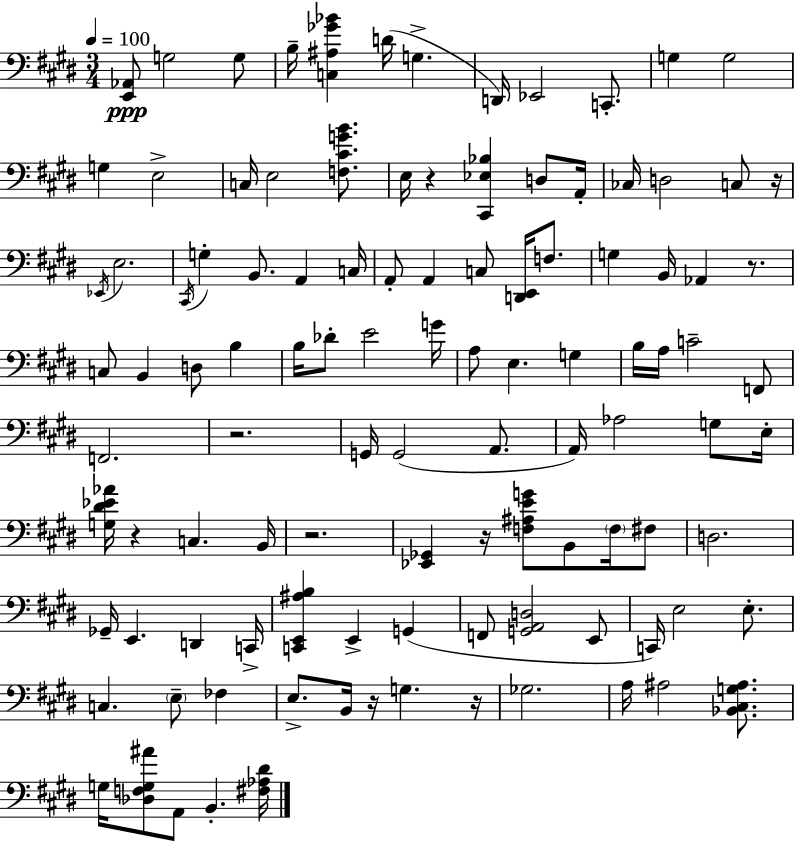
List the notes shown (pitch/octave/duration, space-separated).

[E2,Ab2]/e G3/h G3/e B3/s [C3,A#3,Gb4,Bb4]/q D4/s G3/q. D2/s Eb2/h C2/e. G3/q G3/h G3/q E3/h C3/s E3/h [F3,C#4,G4,B4]/e. E3/s R/q [C#2,Eb3,Bb3]/q D3/e A2/s Cb3/s D3/h C3/e R/s {Eb2/s} E3/h. {C#2/s} G3/q B2/e. A2/q C3/s A2/e A2/q C3/e [D2,E2]/s F3/e. G3/q B2/s Ab2/q R/e. C3/e B2/q D3/e B3/q B3/s Db4/e E4/h G4/s A3/e E3/q. G3/q B3/s A3/s C4/h F2/e F2/h. R/h. G2/s G2/h A2/e. A2/s Ab3/h G3/e E3/s [G3,D#4,Eb4,Ab4]/s R/q C3/q. B2/s R/h. [Eb2,Gb2]/q R/s [F3,A#3,E4,G4]/e B2/e F3/s F#3/e D3/h. Gb2/s E2/q. D2/q C2/s [C2,E2,A#3,B3]/q E2/q G2/q F2/e [G2,A2,D3]/h E2/e C2/s E3/h E3/e. C3/q. E3/e Fb3/q E3/e. B2/s R/s G3/q. R/s Gb3/h. A3/s A#3/h [Bb2,C#3,G3,A#3]/e. G3/s [Db3,F3,G3,A#4]/e A2/e B2/q. [F#3,Ab3,D#4]/s